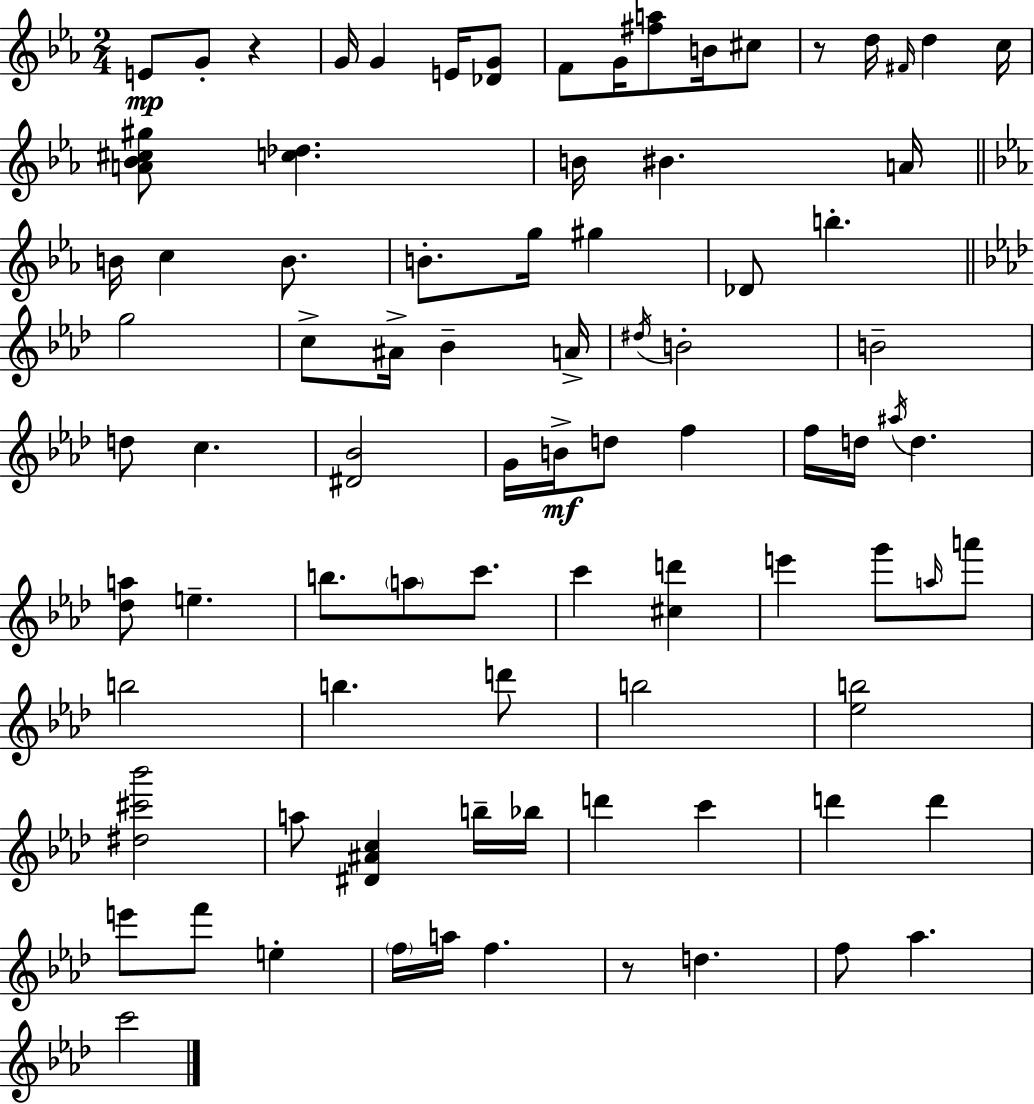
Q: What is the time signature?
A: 2/4